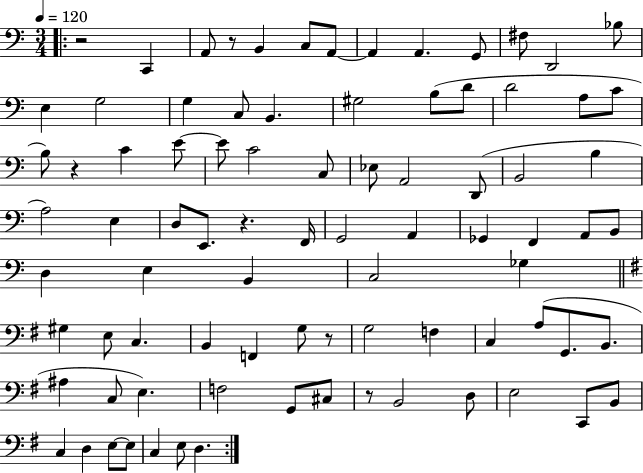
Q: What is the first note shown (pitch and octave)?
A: C2